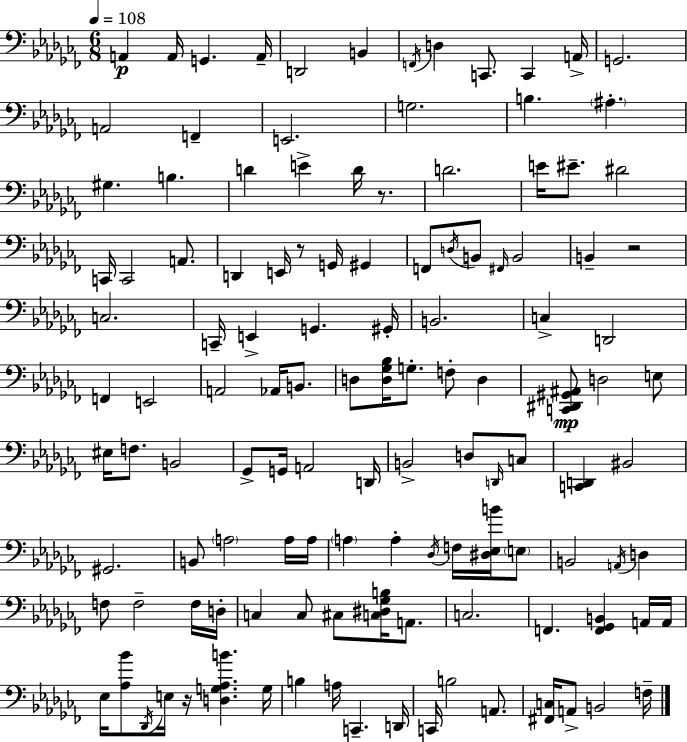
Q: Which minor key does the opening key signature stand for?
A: Ab minor